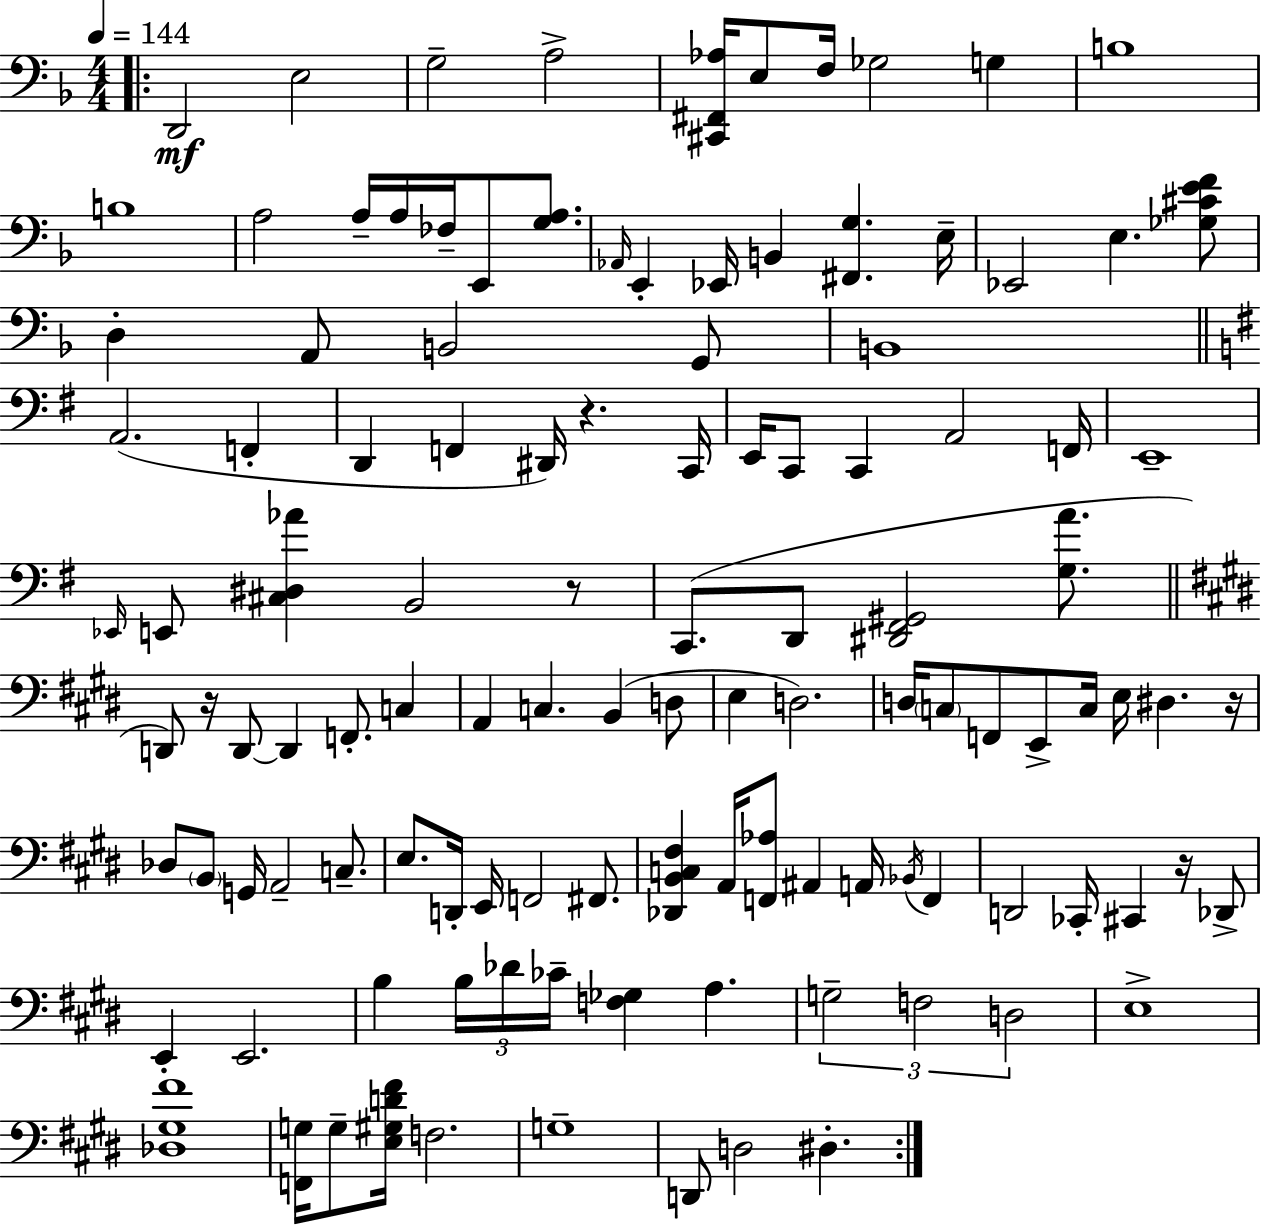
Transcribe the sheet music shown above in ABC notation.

X:1
T:
M:4/4
L:1/8
Q:1/4=144
K:Dm clef=bass
|: !mf!D,,4 E,4 | !tenuto!G,4 !accent!A,4 | [^C,,^F,,_A,]/2 E, =F,/2 _G,4 =G,2 | =B,8 |
=B,8 | A,4 !tenuto!A,/2 A,/2 !tenuto!_F,/2 E,, [G,A,]3/2 | {_A,,/2} .E,,2 _E,,/2 =B,,2 [^F,,G,]3 !tenuto!=E,/2 | _E,,4 =E,3 [_G,^C=EF] |
.D,2 A,, =B,,4 G,, | =B,,8 ||
K:G clef=bass
(A,,6 .=F,,2 | D,,2 =F,,2 ^D,,/2) z3 C,,/2 | E,,/2 C,, C,,2 A,,4 =F,,/2 | !tenuto!E,,8 |
{_E,,/2} =E,, [^C,^D,_A]2 B,,4 z | (C,,3/2 D,, [^D,,F,,^G,,]4 [=G,A]3/2 ||
K:E clef=bass
=D,,) z/2 =D,,- =D,,2 .=F,,3/2 =C,2 | A,,2 =C,3 (B,,2 =D, | E,2 =D,6) | =D,/2 =C, =F,, !accent!E,, =C,/2 E,/2 ^D,3 z/2 |
_D, B,, =G,,/2 !tenuto!A,,4 !tenuto!=C,3/2 | E,3/2 .=D,,/2 E,,/2 =F,,4 ^F,,3/2 | [_D,,B,,=C,F,]2 A,,/2 [=F,,_A,] ^A,,2 =A,,/2 {/_B,,/2} =F,,2 | =D,,4 ._C,,/2 ^C,,2 z/2 !accent!_D,, |
.E,,2 E,,6 | B,2 (3B,/2 _D/2 !tenuto!_C/2 [=F,_G,]2 A,3 | (3!tenuto!=G,4 =F,4 =D,4 | !accent!E,8 |
[_D,G,F]8 | [=F,,=G,]/2 !tenuto!=G, [E,^G,=D^F]/2 =F,6 | !tenuto!=G,8 | =D,, =D,4 .^D,3 :|